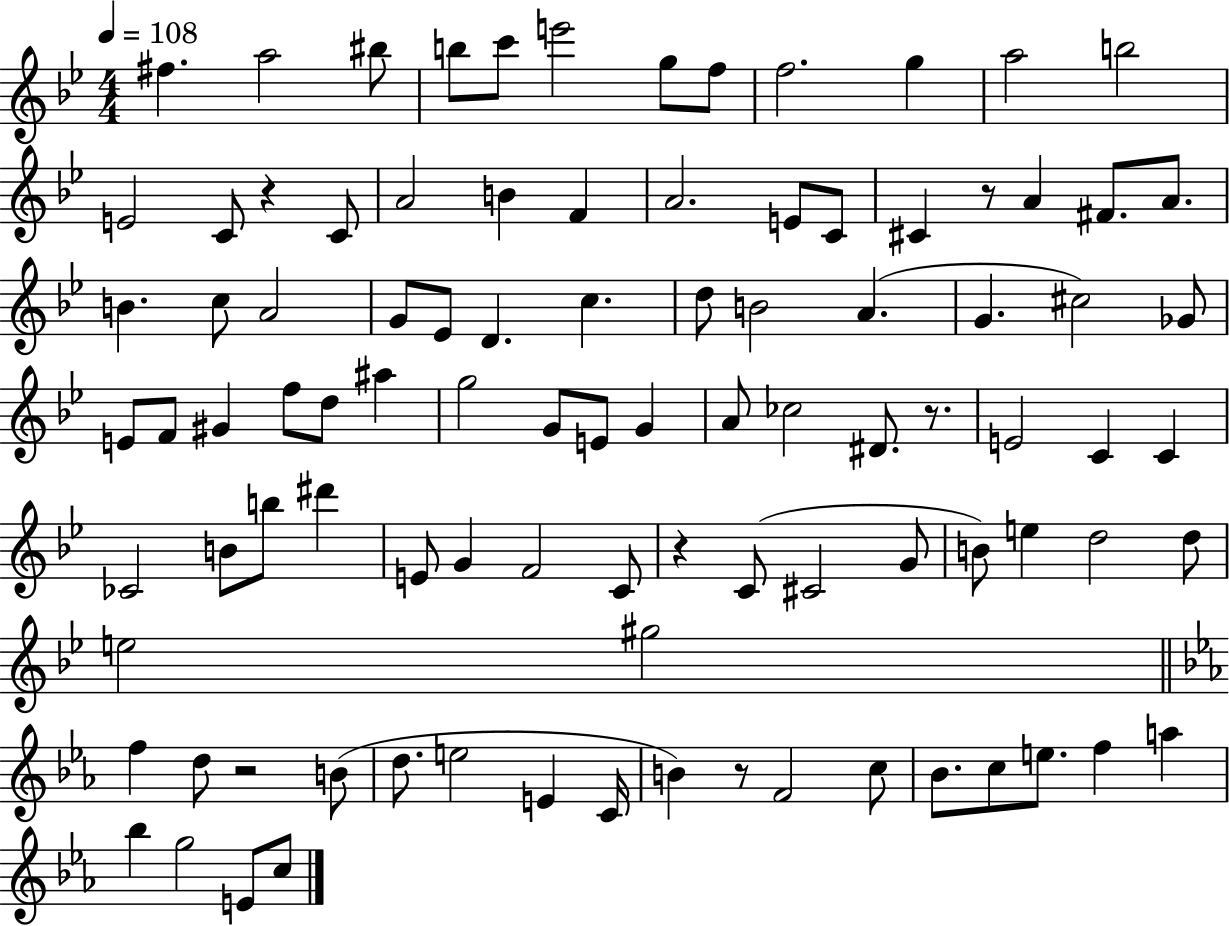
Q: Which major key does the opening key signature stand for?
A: Bb major